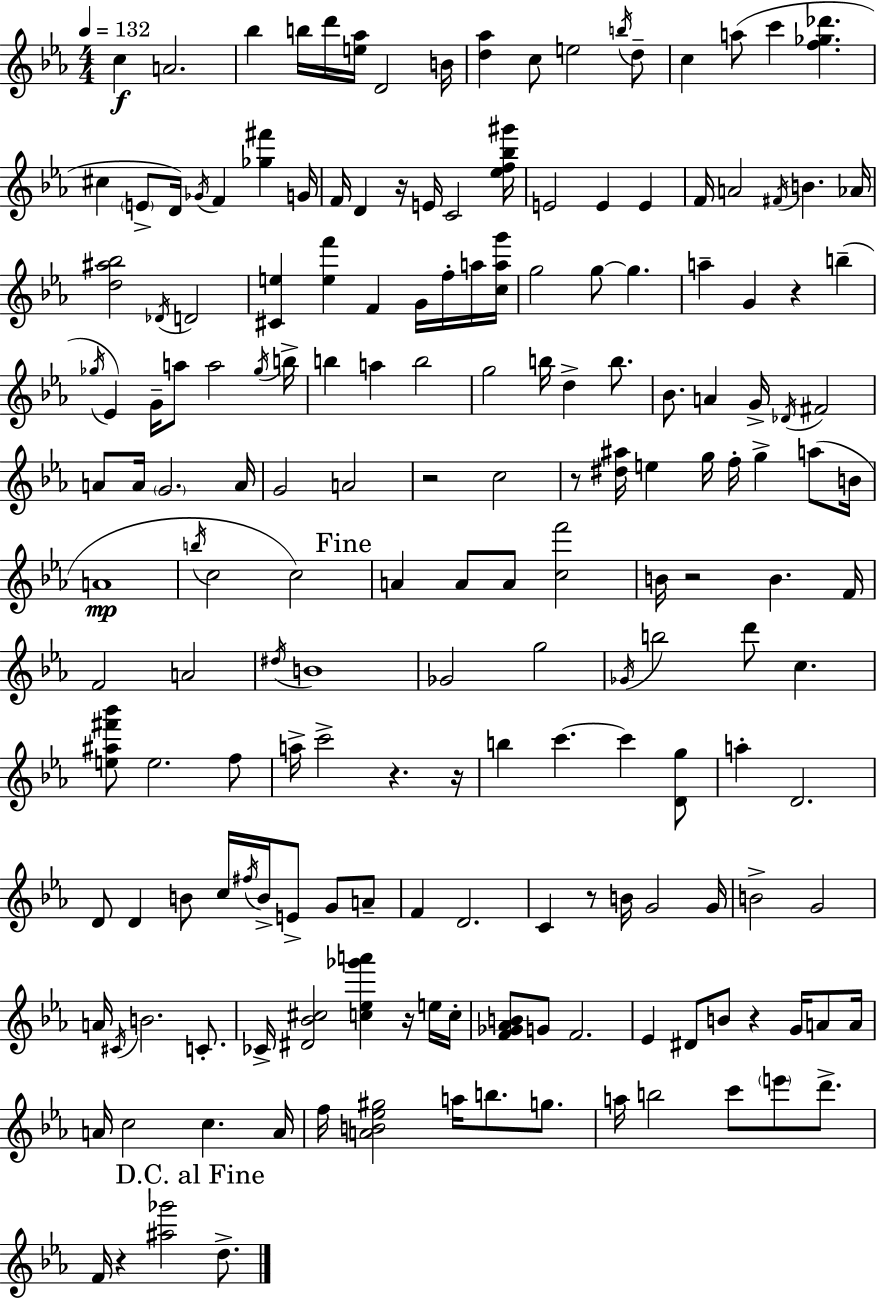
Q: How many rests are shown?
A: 11